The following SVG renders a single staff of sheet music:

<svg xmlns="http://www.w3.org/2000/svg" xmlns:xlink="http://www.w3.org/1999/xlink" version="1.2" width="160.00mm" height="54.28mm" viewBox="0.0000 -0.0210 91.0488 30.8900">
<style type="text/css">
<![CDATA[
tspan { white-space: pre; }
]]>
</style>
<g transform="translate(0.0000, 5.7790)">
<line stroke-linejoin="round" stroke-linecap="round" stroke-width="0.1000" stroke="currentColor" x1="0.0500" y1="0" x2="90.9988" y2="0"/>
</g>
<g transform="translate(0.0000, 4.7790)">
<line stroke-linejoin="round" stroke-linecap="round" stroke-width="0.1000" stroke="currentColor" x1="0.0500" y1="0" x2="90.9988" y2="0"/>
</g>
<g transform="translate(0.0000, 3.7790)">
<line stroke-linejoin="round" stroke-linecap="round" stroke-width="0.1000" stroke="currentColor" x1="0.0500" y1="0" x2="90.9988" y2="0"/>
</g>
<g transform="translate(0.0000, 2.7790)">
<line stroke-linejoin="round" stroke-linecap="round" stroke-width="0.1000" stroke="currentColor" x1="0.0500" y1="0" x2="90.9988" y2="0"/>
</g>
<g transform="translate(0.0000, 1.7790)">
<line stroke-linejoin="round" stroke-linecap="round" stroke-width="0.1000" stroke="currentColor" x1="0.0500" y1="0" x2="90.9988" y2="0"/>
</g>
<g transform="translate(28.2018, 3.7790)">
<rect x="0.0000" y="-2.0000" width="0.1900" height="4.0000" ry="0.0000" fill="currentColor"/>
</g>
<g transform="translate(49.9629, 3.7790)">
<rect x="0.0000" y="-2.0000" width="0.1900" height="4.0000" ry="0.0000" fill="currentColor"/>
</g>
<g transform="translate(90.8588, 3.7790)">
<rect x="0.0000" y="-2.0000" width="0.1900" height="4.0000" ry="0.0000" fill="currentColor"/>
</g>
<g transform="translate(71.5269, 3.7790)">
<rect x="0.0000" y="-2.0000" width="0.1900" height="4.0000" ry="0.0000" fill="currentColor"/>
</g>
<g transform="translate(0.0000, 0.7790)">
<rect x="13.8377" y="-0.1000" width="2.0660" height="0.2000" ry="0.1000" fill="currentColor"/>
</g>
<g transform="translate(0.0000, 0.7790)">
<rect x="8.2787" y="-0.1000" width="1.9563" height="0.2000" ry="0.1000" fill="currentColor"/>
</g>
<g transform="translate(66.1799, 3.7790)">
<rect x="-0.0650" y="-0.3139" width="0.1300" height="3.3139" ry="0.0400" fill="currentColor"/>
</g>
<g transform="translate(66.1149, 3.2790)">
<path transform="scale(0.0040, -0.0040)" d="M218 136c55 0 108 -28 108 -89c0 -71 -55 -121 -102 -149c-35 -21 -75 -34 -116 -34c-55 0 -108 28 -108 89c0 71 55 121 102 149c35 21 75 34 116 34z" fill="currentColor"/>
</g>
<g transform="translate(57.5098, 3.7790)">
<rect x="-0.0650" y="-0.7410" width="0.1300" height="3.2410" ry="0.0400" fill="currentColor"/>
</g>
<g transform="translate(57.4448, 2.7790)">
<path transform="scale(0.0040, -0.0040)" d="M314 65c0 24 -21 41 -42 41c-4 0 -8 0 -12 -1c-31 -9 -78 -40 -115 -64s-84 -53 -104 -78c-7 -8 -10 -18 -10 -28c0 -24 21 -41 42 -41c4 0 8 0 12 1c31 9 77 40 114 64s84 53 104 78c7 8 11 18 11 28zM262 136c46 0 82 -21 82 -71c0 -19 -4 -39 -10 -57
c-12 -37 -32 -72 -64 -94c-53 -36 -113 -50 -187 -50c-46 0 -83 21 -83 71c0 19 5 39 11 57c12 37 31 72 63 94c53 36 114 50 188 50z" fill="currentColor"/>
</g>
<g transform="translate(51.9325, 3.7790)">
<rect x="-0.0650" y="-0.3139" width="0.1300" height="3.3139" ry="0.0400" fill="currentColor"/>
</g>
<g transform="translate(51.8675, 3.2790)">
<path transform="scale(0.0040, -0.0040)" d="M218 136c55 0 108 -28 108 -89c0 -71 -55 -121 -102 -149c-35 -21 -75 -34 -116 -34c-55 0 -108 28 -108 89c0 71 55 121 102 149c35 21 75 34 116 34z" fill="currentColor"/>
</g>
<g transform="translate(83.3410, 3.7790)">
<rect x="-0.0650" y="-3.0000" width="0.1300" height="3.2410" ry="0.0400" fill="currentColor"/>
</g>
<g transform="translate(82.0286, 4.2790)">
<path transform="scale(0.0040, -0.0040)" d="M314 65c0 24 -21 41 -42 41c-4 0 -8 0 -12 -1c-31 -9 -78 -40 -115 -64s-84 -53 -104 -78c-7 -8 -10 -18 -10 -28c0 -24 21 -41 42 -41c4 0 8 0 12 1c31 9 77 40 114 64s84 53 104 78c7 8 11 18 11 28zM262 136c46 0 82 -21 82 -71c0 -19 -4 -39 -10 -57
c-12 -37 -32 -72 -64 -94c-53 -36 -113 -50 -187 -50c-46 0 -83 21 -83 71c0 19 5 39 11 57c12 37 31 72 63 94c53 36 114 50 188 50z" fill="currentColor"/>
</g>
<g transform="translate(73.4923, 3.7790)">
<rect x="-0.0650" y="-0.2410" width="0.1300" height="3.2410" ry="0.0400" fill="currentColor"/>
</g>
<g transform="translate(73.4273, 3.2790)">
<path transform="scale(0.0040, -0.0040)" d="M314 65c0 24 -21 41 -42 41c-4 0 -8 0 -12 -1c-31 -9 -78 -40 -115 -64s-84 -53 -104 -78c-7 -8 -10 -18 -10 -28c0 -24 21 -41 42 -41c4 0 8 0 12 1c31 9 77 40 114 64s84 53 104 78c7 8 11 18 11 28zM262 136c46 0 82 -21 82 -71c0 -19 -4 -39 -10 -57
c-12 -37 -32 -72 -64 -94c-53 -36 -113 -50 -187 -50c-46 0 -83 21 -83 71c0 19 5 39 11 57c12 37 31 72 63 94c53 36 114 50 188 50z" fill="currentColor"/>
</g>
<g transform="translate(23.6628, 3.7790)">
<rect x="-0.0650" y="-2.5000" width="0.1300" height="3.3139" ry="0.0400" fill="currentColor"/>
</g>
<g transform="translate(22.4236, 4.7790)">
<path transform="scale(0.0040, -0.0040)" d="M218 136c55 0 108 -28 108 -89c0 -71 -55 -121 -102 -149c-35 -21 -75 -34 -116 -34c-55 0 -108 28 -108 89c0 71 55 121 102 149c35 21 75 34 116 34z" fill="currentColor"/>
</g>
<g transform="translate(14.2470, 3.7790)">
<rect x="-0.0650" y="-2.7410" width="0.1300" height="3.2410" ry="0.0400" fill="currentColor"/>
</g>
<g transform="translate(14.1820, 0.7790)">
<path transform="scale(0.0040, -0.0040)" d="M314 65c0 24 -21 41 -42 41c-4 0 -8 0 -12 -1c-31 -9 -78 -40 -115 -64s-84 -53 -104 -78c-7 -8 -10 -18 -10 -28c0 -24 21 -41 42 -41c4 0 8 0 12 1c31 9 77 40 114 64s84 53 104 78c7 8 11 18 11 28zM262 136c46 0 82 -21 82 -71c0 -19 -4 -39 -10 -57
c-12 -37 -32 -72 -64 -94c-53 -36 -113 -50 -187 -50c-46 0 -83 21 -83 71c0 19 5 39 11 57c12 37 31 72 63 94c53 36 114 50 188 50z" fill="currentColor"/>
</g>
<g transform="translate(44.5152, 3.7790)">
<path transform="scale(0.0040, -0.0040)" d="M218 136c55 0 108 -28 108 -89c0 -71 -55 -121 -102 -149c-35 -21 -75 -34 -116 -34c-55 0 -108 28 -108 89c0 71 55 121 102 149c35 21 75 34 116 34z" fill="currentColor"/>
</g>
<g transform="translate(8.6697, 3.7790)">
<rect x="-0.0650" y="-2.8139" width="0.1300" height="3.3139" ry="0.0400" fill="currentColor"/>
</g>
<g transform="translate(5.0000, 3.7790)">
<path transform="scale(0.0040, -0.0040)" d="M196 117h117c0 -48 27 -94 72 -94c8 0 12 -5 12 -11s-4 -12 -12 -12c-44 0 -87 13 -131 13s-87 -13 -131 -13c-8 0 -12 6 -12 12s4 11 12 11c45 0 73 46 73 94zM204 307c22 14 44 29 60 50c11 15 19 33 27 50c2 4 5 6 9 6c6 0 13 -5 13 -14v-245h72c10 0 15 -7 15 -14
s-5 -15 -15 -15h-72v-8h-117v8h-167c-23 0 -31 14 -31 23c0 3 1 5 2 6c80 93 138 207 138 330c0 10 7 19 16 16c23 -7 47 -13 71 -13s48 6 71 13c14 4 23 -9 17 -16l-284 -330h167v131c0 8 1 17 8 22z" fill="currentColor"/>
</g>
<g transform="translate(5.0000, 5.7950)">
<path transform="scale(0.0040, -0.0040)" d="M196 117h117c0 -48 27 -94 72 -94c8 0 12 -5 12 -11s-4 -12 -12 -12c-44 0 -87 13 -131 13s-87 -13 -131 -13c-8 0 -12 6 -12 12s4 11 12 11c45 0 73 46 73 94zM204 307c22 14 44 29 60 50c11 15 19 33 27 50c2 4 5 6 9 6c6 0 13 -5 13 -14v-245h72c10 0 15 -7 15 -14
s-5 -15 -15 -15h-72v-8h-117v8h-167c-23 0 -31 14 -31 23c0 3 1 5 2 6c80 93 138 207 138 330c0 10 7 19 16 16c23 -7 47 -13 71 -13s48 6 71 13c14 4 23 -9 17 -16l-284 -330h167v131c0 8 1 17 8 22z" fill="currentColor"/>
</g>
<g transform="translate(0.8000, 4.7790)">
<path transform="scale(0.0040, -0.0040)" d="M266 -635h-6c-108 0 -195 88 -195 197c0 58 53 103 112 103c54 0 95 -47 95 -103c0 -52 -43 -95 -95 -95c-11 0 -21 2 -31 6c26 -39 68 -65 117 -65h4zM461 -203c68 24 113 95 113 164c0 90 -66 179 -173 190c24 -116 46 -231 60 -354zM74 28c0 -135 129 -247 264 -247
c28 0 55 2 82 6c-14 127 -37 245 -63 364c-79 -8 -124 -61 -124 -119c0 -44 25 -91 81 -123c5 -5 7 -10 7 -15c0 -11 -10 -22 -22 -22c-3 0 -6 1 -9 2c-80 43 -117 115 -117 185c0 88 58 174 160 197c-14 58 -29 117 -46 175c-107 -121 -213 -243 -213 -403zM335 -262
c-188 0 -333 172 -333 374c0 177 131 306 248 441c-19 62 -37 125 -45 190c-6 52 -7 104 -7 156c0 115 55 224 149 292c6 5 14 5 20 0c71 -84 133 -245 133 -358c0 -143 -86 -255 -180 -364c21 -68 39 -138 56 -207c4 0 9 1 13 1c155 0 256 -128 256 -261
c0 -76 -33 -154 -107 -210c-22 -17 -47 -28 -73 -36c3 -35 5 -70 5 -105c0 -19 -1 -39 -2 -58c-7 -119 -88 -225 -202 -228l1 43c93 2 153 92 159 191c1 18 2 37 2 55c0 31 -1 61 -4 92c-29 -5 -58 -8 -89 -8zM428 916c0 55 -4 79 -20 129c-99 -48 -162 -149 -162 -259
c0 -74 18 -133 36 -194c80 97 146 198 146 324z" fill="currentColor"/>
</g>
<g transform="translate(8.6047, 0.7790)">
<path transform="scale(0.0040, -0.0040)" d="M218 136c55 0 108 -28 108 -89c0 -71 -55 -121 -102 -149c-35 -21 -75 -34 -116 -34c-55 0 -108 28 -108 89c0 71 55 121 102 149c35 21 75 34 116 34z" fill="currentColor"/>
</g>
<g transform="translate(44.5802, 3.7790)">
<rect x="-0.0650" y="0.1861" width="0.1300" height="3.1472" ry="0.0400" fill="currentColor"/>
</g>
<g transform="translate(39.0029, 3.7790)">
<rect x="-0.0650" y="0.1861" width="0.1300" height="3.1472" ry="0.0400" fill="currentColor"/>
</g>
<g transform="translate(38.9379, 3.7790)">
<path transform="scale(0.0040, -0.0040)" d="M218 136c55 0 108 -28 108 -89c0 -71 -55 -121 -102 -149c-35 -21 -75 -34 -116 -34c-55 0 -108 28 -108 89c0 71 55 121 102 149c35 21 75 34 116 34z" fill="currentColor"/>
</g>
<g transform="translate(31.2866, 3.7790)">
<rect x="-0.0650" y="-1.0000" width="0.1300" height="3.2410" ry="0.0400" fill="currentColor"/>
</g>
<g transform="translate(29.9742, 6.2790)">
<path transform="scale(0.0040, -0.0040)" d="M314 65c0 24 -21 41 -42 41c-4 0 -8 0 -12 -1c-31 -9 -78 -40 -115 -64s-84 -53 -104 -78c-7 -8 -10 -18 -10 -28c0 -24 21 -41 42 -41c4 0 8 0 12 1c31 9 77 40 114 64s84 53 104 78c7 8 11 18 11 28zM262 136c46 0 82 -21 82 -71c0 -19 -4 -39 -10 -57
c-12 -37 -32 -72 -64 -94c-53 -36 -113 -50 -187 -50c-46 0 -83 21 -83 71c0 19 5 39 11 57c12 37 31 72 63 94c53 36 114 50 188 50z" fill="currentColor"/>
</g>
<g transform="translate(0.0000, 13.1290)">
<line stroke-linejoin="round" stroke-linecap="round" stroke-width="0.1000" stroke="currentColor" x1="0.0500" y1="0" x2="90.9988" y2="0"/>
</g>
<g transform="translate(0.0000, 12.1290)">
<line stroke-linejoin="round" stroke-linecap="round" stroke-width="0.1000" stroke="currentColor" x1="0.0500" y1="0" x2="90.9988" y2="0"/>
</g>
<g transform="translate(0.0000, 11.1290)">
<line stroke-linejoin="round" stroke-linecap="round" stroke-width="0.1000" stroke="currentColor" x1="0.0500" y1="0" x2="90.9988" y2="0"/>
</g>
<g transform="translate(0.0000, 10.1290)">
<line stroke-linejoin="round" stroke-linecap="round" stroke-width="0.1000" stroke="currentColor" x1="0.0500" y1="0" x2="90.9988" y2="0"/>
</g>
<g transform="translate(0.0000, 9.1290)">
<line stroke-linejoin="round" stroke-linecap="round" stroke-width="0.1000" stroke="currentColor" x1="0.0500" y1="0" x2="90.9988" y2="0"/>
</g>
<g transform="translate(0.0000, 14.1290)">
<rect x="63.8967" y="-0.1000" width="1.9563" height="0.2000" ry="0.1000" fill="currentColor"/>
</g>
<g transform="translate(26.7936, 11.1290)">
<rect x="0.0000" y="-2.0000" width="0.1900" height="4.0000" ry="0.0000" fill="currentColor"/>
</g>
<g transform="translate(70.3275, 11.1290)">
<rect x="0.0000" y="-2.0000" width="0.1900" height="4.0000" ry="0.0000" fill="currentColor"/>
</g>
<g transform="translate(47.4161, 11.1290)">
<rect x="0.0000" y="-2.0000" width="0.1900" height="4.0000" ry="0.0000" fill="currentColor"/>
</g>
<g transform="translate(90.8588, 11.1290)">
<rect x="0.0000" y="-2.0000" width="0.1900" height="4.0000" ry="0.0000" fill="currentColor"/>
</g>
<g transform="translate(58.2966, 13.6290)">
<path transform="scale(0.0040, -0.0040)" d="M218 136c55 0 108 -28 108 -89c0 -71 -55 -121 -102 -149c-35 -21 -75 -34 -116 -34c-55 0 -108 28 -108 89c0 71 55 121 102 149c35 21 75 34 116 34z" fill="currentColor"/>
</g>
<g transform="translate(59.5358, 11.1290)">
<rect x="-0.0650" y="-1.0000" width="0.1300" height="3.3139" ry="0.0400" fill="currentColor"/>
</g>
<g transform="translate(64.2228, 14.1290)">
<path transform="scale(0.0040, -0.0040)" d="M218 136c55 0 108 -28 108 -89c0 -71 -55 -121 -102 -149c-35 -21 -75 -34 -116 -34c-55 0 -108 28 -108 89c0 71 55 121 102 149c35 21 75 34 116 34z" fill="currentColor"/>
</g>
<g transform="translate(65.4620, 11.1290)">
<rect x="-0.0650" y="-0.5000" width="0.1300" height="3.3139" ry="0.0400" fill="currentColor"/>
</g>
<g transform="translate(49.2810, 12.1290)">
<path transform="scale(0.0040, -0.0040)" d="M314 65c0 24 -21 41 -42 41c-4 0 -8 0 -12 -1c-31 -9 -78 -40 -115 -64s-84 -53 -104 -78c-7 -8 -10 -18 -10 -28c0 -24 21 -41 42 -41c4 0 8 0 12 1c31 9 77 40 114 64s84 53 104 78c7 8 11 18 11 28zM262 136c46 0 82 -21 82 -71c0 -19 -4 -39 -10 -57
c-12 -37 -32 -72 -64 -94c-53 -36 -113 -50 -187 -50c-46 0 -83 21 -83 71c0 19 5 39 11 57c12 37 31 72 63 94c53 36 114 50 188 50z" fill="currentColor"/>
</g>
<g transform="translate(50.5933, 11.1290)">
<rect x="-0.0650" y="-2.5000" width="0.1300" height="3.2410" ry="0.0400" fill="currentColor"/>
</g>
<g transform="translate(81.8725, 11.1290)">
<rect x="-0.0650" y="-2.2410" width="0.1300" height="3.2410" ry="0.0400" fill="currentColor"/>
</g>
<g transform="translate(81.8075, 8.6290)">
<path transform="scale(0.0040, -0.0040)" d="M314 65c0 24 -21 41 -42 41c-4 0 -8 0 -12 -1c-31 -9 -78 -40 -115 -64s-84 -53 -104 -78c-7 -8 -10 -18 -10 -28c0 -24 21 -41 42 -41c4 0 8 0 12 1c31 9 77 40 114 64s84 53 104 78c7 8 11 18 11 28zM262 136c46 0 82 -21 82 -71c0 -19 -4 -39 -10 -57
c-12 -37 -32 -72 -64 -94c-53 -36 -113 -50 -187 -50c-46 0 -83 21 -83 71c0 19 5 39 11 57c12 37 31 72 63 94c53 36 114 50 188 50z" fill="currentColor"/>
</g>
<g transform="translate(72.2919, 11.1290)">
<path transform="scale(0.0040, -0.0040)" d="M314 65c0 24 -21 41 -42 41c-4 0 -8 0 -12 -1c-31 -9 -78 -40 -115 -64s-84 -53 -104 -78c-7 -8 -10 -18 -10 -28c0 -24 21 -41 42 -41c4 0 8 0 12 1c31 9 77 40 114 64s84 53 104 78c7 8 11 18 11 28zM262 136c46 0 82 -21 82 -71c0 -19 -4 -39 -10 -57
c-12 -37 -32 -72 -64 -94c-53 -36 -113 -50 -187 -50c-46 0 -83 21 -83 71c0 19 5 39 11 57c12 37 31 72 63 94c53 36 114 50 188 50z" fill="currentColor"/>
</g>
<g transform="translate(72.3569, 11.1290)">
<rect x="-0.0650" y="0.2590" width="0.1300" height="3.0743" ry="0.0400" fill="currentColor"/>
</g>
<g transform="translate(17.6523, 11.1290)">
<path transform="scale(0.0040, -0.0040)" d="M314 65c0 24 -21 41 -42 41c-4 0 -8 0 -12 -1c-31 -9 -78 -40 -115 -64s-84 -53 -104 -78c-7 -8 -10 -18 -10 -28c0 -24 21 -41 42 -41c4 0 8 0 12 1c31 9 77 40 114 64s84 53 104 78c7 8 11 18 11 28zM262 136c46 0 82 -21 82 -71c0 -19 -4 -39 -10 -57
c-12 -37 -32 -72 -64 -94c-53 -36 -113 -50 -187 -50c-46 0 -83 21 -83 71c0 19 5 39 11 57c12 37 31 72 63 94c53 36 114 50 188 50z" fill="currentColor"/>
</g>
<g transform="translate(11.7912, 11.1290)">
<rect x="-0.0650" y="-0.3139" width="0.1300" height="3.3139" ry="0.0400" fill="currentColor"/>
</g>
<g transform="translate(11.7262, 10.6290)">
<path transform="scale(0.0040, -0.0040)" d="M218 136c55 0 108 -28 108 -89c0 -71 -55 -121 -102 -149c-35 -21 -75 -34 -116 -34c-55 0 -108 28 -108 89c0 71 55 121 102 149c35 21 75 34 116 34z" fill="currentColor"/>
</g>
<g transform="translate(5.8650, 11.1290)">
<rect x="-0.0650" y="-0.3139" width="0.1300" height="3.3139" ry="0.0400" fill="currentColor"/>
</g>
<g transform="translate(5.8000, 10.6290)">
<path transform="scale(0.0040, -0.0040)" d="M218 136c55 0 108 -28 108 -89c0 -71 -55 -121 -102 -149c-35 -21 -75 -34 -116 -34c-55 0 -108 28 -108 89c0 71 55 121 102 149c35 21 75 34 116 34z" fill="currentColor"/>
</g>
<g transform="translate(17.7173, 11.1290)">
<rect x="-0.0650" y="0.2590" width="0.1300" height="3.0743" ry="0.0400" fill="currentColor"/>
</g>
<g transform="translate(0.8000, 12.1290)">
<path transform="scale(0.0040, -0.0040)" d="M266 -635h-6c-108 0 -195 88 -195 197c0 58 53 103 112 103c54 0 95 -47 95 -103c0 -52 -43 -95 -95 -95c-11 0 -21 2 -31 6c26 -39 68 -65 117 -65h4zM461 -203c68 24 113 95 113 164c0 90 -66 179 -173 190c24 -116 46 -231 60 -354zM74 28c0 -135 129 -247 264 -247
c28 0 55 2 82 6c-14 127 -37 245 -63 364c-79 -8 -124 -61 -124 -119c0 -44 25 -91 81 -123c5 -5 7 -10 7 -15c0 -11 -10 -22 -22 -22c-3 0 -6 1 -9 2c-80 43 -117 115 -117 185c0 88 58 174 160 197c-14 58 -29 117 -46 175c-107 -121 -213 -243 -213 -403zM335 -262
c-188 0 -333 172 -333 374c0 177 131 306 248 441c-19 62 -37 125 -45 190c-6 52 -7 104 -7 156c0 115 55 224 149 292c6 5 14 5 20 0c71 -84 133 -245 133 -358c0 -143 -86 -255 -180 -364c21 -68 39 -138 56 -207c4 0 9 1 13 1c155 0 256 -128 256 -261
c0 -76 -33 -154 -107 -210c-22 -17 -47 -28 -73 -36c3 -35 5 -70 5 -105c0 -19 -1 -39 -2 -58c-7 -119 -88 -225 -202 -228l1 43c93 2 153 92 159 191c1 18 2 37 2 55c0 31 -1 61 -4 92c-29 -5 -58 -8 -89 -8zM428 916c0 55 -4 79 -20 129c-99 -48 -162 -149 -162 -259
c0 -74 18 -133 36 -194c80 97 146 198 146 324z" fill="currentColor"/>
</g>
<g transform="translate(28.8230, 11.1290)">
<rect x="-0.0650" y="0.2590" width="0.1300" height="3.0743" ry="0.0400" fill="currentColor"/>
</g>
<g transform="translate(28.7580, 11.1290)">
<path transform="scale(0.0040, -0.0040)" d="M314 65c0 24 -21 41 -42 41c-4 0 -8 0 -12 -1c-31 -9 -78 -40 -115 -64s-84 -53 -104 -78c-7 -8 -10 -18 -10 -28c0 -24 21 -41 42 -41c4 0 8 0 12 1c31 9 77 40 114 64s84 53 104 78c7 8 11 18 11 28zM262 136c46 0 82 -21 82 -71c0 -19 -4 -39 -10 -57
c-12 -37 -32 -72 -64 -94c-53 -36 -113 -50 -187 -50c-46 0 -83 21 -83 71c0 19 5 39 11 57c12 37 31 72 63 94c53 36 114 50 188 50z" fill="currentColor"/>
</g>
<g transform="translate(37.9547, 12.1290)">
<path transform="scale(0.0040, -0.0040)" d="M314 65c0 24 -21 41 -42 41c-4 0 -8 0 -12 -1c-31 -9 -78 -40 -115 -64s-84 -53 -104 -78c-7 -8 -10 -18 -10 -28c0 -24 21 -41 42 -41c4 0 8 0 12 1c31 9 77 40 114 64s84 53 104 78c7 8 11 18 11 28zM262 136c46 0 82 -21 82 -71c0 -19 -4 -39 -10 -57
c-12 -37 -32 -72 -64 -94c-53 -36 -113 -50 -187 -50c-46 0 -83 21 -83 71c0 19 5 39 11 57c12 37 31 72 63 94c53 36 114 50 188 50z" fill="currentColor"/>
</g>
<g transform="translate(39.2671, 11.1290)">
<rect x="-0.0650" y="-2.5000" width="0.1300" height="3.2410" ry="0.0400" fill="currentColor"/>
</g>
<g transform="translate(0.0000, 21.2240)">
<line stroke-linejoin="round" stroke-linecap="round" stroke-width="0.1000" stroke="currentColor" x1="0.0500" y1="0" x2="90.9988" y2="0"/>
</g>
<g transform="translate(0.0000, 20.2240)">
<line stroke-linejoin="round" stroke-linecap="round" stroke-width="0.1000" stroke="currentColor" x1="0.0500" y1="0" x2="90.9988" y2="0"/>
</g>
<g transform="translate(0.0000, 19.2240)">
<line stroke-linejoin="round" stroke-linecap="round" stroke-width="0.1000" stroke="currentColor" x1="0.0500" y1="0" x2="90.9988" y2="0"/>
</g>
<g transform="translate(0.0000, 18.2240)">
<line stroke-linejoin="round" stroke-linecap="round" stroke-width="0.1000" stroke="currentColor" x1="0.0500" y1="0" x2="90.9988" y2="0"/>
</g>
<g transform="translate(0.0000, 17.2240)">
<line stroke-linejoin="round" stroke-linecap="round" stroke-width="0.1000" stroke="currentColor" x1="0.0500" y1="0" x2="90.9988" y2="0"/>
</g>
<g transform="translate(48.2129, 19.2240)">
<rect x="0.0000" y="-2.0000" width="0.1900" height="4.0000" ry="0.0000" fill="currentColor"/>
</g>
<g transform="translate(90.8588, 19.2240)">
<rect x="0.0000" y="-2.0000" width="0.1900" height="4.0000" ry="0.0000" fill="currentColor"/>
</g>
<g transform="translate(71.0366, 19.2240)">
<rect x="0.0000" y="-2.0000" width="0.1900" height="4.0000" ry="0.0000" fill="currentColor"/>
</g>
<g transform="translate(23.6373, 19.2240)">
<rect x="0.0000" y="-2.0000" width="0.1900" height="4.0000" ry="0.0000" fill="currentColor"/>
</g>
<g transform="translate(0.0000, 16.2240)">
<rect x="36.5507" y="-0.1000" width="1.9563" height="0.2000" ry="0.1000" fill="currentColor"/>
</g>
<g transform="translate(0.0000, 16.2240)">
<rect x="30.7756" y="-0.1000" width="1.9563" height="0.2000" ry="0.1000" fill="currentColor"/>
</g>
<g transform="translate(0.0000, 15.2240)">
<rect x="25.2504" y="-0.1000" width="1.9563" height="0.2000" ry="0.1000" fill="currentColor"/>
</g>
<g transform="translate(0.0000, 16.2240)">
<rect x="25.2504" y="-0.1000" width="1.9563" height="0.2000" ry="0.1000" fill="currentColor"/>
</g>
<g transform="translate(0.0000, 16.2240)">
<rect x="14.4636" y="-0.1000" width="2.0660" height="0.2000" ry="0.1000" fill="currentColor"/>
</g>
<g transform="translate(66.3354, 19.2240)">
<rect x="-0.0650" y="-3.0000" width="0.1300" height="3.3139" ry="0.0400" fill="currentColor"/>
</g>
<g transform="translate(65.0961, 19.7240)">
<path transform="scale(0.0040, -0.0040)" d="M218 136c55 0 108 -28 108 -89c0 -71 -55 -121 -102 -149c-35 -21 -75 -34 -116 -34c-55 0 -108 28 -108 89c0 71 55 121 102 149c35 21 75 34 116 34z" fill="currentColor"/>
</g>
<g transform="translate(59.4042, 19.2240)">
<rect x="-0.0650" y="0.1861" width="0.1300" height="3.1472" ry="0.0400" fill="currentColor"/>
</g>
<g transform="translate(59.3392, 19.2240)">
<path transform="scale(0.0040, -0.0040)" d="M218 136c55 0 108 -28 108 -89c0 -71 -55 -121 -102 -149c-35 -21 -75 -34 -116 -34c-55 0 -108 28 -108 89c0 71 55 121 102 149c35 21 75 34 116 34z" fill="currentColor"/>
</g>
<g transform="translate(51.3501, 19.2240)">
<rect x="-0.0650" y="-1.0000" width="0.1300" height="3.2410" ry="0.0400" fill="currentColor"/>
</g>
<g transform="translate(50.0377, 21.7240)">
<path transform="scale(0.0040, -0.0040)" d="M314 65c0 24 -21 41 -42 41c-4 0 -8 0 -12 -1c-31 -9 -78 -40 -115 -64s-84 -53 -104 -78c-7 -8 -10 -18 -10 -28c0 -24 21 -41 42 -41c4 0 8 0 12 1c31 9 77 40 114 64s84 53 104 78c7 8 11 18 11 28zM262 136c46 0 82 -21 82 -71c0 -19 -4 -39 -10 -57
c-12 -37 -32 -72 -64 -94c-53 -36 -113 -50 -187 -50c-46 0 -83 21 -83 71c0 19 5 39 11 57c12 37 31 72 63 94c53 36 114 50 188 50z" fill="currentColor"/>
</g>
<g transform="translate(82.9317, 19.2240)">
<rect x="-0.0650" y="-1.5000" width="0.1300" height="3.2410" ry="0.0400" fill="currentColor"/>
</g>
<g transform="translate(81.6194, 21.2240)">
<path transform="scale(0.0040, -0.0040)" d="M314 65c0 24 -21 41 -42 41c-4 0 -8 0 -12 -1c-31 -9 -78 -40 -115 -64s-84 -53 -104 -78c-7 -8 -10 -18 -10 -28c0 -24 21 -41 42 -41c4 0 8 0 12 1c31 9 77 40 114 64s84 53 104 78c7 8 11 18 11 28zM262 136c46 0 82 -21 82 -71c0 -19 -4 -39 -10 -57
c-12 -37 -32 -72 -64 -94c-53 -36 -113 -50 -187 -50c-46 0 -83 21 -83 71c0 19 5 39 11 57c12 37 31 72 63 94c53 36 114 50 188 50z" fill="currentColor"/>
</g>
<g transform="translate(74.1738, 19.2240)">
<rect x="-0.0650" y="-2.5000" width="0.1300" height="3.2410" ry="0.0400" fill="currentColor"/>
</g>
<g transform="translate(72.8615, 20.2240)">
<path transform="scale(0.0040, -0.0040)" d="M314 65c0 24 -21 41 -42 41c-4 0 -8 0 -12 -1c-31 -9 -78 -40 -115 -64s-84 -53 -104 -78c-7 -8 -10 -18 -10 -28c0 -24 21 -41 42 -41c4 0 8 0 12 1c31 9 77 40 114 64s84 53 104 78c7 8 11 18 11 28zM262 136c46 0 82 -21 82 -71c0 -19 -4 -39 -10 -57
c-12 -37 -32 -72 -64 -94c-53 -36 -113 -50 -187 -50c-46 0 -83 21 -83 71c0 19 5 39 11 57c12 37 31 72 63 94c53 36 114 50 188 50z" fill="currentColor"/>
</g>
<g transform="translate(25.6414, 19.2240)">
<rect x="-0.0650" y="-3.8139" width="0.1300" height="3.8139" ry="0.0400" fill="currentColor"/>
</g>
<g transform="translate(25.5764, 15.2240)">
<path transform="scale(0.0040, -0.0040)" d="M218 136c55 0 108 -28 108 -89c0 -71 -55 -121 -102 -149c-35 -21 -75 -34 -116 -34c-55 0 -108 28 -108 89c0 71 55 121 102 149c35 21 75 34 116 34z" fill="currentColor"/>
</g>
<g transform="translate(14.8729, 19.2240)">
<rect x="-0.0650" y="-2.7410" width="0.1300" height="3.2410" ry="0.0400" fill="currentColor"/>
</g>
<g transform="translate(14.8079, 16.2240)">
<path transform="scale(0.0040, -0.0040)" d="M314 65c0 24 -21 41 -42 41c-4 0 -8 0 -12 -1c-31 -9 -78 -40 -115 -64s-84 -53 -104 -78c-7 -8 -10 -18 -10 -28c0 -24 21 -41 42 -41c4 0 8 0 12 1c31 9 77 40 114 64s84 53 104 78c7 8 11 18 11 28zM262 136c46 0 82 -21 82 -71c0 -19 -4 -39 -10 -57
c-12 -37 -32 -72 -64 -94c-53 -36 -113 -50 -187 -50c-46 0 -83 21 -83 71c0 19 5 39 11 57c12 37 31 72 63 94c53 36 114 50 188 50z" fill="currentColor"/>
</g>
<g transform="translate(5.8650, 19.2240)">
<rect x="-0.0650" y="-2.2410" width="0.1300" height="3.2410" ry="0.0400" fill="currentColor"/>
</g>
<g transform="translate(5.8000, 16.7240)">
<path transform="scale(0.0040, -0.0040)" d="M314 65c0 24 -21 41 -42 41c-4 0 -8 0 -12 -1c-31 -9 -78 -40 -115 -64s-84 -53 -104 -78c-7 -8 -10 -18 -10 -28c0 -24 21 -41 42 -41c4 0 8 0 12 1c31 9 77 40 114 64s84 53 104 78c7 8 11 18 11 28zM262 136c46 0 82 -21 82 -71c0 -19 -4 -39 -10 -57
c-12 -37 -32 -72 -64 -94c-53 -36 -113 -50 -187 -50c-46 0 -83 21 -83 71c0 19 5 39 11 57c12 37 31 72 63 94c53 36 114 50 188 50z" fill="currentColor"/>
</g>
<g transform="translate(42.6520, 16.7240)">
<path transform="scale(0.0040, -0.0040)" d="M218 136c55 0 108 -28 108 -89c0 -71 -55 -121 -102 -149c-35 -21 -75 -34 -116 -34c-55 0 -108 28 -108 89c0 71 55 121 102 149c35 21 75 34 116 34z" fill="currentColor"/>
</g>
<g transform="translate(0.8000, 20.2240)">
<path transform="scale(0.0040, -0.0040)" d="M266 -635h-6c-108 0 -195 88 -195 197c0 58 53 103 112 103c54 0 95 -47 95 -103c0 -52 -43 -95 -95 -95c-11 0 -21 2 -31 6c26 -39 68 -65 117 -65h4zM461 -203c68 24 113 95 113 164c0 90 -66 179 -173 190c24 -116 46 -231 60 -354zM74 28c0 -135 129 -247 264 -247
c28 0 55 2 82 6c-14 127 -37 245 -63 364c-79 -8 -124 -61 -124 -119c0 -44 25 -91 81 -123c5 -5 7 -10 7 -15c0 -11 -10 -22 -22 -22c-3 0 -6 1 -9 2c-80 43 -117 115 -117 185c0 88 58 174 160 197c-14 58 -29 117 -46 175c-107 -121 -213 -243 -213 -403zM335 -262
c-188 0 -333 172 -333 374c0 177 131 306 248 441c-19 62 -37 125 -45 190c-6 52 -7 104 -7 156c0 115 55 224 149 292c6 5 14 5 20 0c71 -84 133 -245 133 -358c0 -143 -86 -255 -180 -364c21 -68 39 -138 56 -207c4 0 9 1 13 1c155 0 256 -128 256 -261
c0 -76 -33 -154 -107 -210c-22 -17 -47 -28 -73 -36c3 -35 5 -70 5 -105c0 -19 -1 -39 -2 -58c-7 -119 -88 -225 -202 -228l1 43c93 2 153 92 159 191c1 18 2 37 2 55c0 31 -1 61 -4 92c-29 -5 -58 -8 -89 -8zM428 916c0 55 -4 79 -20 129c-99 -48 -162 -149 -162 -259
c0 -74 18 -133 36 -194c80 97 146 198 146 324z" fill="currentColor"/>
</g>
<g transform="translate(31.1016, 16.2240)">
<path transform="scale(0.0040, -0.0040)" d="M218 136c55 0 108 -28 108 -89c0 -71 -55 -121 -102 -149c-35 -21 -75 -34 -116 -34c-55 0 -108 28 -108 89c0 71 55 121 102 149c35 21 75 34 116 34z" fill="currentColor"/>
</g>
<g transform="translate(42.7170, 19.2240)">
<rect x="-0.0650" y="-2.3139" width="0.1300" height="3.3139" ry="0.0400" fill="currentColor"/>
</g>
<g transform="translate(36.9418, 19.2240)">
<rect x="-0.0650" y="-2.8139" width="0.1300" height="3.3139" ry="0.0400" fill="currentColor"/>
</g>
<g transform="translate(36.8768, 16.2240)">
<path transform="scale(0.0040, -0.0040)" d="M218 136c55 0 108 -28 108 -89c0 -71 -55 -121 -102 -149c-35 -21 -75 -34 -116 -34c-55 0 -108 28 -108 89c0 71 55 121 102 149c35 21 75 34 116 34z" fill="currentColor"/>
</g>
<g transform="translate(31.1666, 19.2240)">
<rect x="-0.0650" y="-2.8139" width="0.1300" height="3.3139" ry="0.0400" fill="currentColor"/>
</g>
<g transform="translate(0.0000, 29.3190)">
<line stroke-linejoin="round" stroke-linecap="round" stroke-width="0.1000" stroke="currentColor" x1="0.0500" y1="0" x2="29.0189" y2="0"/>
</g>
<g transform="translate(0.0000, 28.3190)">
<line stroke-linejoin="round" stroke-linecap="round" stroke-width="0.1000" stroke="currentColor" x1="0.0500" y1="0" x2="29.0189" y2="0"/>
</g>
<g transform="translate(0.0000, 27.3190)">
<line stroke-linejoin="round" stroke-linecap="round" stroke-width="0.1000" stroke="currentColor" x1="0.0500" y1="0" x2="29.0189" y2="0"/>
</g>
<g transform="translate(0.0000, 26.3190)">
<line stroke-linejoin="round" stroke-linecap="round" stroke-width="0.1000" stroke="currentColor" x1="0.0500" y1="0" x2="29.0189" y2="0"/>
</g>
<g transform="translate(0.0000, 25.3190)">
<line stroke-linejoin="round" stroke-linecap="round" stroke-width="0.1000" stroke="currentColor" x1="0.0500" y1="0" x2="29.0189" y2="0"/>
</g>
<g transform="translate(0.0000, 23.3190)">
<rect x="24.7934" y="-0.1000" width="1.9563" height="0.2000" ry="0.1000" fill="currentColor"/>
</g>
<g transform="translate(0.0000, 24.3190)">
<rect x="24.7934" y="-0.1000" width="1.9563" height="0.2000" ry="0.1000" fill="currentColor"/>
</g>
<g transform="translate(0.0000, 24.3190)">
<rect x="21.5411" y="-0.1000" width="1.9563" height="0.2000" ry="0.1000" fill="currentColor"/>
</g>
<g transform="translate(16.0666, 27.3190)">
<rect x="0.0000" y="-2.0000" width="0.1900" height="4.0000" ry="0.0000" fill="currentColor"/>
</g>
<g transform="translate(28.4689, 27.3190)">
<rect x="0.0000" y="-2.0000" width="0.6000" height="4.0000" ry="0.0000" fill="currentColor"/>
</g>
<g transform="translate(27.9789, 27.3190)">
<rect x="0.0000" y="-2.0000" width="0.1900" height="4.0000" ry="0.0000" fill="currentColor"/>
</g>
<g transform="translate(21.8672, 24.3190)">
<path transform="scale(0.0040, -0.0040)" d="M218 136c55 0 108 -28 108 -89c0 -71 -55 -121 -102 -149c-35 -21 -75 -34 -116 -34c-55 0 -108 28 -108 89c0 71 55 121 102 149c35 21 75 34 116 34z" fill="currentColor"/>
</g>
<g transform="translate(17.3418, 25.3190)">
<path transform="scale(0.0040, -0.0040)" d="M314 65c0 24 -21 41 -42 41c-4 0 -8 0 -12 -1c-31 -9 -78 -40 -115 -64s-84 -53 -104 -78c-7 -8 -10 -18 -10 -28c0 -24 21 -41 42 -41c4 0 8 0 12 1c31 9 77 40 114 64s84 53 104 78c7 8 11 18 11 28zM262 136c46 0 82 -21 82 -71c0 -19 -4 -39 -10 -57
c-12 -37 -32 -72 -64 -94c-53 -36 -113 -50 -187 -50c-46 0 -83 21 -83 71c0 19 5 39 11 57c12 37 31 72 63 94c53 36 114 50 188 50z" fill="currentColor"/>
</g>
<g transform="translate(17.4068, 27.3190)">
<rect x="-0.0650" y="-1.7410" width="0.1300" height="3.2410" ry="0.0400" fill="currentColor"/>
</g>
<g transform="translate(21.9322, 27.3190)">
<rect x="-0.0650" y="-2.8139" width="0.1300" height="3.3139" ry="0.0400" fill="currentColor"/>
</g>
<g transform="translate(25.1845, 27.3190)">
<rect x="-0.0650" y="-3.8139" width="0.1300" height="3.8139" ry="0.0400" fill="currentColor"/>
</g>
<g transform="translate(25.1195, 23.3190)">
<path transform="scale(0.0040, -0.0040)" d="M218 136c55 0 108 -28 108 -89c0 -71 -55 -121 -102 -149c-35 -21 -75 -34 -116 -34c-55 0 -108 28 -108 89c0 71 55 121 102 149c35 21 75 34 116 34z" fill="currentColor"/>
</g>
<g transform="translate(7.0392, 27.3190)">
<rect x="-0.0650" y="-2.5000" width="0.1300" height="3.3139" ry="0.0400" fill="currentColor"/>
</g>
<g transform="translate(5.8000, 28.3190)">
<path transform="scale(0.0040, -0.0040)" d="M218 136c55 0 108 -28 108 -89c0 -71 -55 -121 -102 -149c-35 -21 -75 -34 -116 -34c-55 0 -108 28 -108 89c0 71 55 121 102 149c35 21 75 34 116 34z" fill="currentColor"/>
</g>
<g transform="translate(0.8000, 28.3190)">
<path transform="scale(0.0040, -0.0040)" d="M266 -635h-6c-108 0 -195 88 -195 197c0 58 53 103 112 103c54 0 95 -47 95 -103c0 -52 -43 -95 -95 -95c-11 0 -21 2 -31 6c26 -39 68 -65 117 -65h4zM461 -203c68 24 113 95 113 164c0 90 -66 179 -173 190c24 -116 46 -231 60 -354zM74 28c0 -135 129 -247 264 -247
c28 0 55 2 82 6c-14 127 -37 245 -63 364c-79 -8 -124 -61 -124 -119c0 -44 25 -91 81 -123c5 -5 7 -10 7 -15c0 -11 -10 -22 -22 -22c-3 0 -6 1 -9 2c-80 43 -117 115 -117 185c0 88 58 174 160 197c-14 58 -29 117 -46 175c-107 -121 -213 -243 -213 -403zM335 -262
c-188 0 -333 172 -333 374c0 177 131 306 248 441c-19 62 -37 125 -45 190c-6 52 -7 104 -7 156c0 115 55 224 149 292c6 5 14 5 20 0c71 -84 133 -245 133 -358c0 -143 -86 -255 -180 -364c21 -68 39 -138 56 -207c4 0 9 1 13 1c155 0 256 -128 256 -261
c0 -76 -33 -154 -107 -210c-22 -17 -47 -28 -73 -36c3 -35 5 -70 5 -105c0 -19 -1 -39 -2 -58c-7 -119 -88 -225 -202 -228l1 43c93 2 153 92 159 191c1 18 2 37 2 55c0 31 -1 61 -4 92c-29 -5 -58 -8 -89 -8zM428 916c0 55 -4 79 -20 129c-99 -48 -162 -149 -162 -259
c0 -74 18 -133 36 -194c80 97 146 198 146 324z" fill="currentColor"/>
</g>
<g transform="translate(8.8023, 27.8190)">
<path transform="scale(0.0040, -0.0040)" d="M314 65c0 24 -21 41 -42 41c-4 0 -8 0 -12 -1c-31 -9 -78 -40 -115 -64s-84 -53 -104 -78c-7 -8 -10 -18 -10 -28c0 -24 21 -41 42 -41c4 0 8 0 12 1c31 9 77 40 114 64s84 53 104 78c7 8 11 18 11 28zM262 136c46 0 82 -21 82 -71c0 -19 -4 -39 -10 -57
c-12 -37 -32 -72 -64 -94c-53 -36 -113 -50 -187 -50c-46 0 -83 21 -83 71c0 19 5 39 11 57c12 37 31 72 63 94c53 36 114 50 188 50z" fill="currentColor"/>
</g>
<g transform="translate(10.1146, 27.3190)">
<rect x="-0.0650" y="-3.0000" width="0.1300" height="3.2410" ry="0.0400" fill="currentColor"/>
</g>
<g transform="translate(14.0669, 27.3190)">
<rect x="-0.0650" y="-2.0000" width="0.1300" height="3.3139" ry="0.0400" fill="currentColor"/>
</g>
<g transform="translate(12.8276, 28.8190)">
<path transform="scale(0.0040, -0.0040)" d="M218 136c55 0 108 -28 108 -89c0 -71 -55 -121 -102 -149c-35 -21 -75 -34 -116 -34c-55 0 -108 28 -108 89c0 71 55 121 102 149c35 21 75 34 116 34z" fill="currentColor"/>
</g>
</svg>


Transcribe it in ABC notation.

X:1
T:
M:4/4
L:1/8
K:C
a2 a4 G2 | D4 B2 B2 | c2 d4 c2 | c4 A4 |
c2 c2 B4 | B4 G4 | G4 D2 C2 | B4 g4 |
g4 a4 | c'2 a2 a2 g2 | D4 B2 A2 | G4 E4 |
G2 A4 F2 | f4 a2 c'2 |]